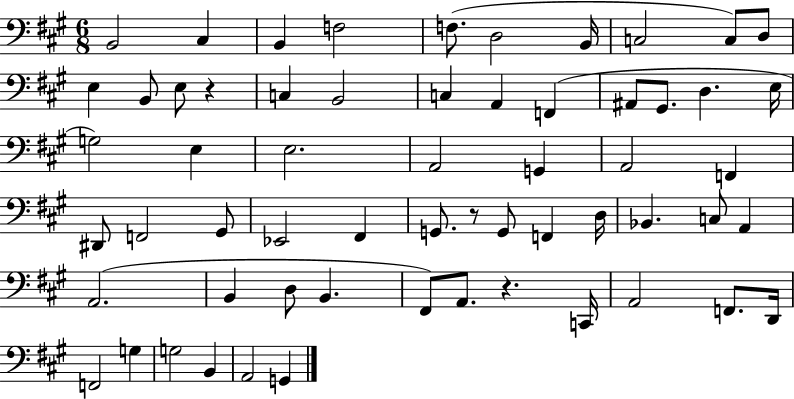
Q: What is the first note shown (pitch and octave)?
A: B2